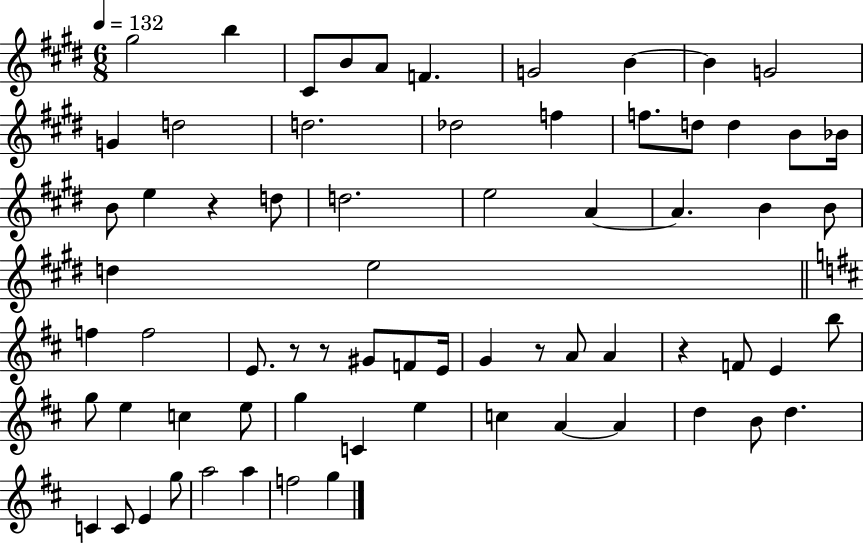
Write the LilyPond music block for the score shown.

{
  \clef treble
  \numericTimeSignature
  \time 6/8
  \key e \major
  \tempo 4 = 132
  gis''2 b''4 | cis'8 b'8 a'8 f'4. | g'2 b'4~ | b'4 g'2 | \break g'4 d''2 | d''2. | des''2 f''4 | f''8. d''8 d''4 b'8 bes'16 | \break b'8 e''4 r4 d''8 | d''2. | e''2 a'4~ | a'4. b'4 b'8 | \break d''4 e''2 | \bar "||" \break \key b \minor f''4 f''2 | e'8. r8 r8 gis'8 f'8 e'16 | g'4 r8 a'8 a'4 | r4 f'8 e'4 b''8 | \break g''8 e''4 c''4 e''8 | g''4 c'4 e''4 | c''4 a'4~ a'4 | d''4 b'8 d''4. | \break c'4 c'8 e'4 g''8 | a''2 a''4 | f''2 g''4 | \bar "|."
}